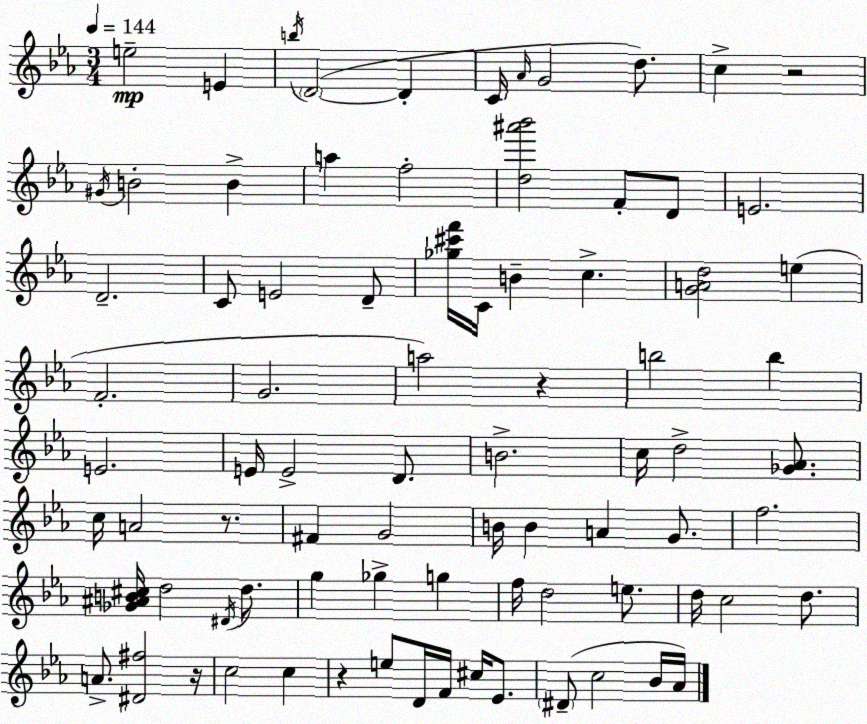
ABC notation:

X:1
T:
M:3/4
L:1/8
Q:1/4=144
K:Eb
!mp!!tenuto!=e4 =E2 | {/=b/2} (D4- .D2 | C/2 {A/2} G4 d3/2) | !accent!c2 z4 |
{/^G/2} .=B4 !accent!=B2 | =a2 .f4 | [d^a'b']4 .F D | =E6 |
!tenuto!D6 | C =E4 !tenuto!D | [_g^c'f']/2 =C/2 !tenuto!=B2 !accent!=c3 | [G=Ad]4 (=e2 |
.F6 | G6 | =a4) z2 | =b4 =b2 |
=E6 | =E/2 !accent!=E4 D3/2 | !accent!=B6 | c/2 !accent!d4 [_GA]3/2 |
c/2 =A4 z3/2 | ^F2 G4 | =B/2 =B2 =A2 G3/2 | f6 |
[_G^A=B^c]/2 d4 {/^D/2} =d3/2 | g2 !accent!_g2 =g2 | f/2 d4 =e3/2 | d/2 c4 d3/2 |
!accent!=A3/2 [^D^f]4 z/2 | c4 c2 | z2 =e D/2 F/2 ^c/2 _E3/2 | (!tenuto!^D c4 B/2 A/2) |]